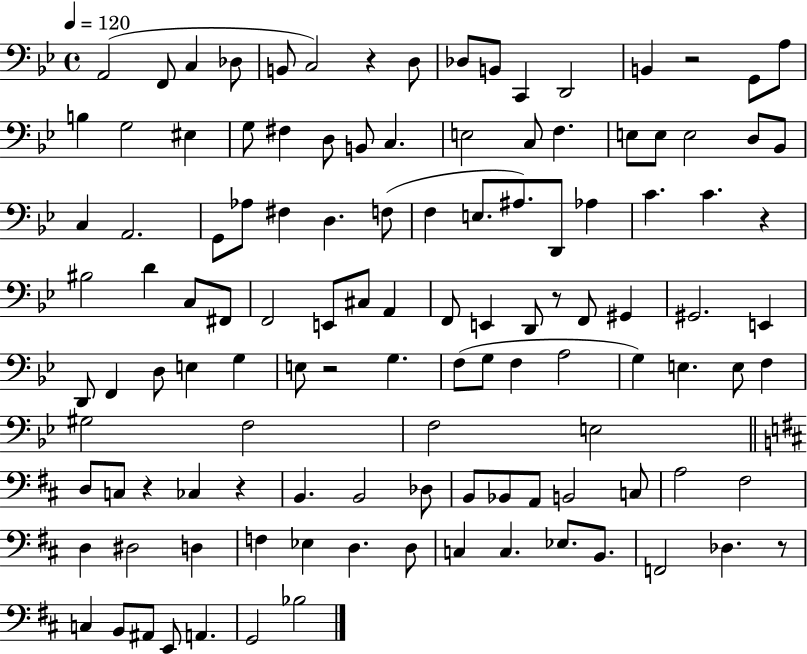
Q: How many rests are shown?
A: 8